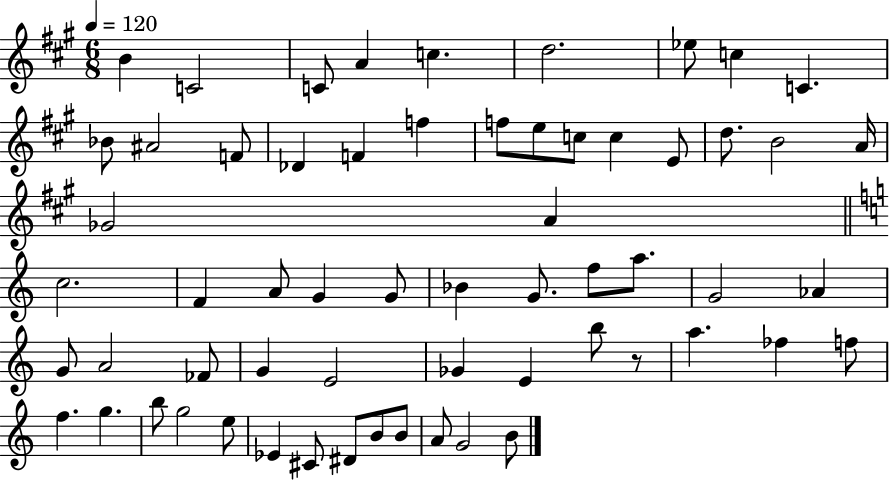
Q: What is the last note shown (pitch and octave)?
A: B4